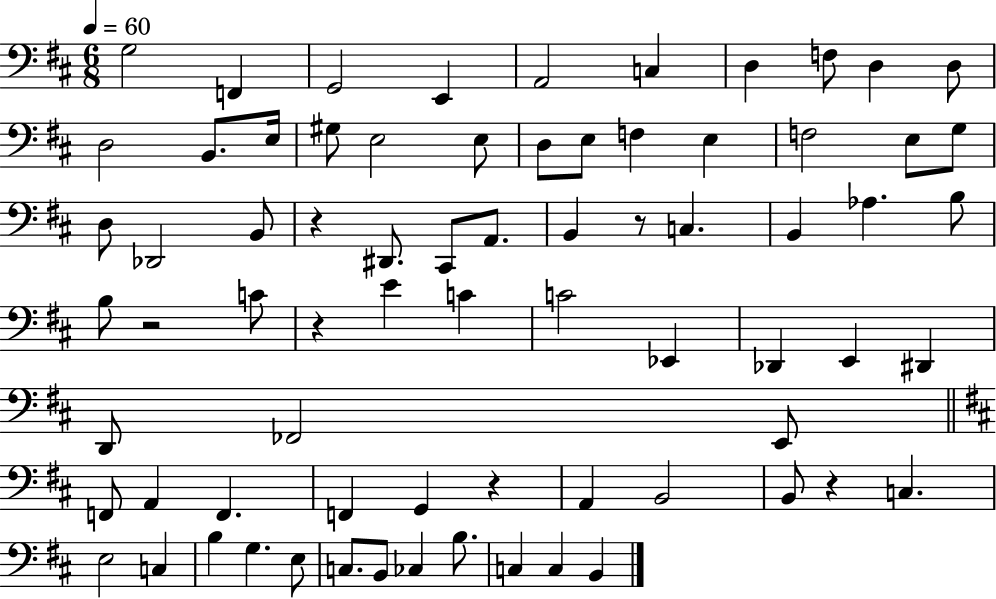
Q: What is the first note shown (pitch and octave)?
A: G3